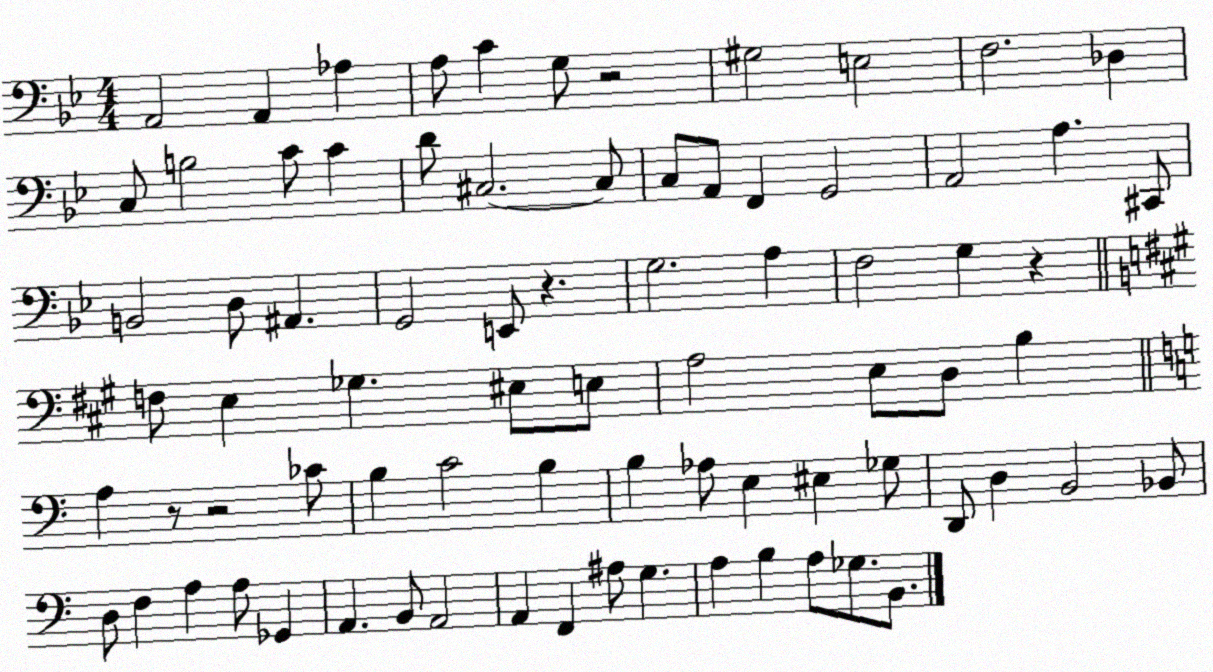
X:1
T:
M:4/4
L:1/8
K:Bb clef=bass
A,,4 A,,2 _A,2 | A, C2 G, z4 | ^G,4 =E,4 | F,6 _D,2 |
C, =B,4 C C2 | D ^C,6- ^C, | C, A,, F,,2 G,,4 | A,,4 A,3 ^C,, |
=B,,4 D, ^A,,3 | G,,4 =E,, z3 | G,6 A,2 | F,4 G,2 z2 ||
K:A clef=bass
=F, E,2 _G,3 ^E, =E, | A,4 E, D, B,2 ||
K:Am clef=bass
A,2 z z4 _C | B,2 C4 B,2 | B,2 _A, E,2 ^E,2 _G, | D,, D,2 B,,4 _B,, |
D, F,2 A,2 A, _G,,2 | A,,3 B,, A,,4 | A,,2 F,,2 ^A, G,3 | A,2 B,2 A, _G,3/2 B,,3/2 |]